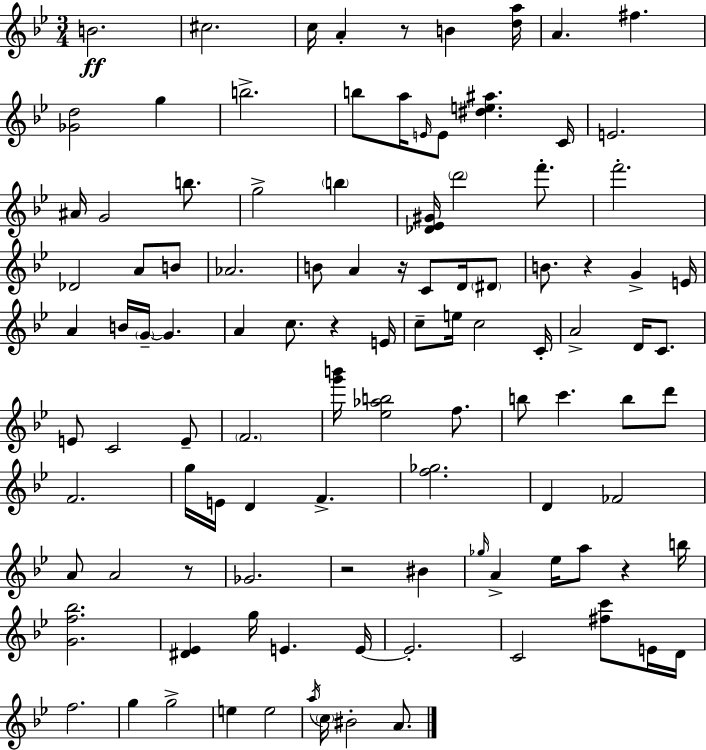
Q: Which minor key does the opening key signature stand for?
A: G minor